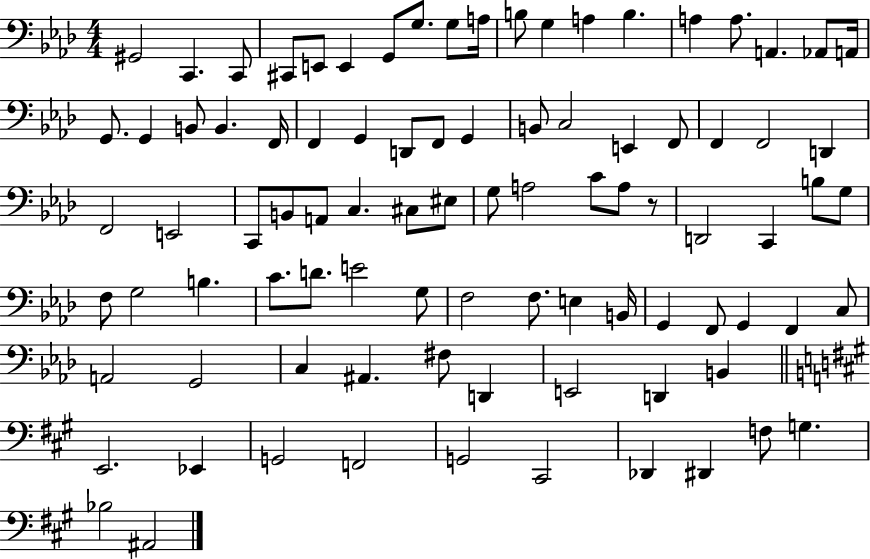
X:1
T:
M:4/4
L:1/8
K:Ab clef=bass
^G,,4 C,,3 C,, | ^C,, =E,, =E,,2 G,, G,3/2 G, =A,/2 | =B, G,2 =A,2 =B,3 | =A,2 =A,3/2 =A,,3 _A,, =A,,/2 |
G,,3/2 G,,2 =B,, =B,,3 F,,/2 | F,,2 G,,2 =D,, F,, G,,2 | =B,, C,4 =E,,2 F,, | F,,2 F,,4 =D,,2 |
F,,4 =E,,4 | C,, =B,, =A,, C,3 ^C, ^E, | G, =A,4 C =A, z | =D,,4 C,,2 =B, G, |
F, G,4 =B,3 | C3/2 =D3/2 =E4 G, | F,4 F,3/2 =E,2 =B,,/2 | G,,2 F,, G,,2 F,,2 C, |
=A,,4 G,,4 | C,2 ^A,,3 ^F, =D,,2 | =E,,4 =D,,2 =B,,2 ||
K:A clef=bass
E,,6 _E,,2 | =G,,4 =F,,4 | =G,,4 C,,4 | _D,,2 ^D,,2 =F, =G,3 |
_B,4 ^A,,4 |]